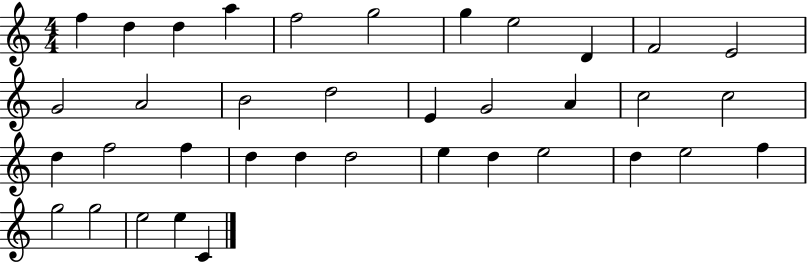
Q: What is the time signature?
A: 4/4